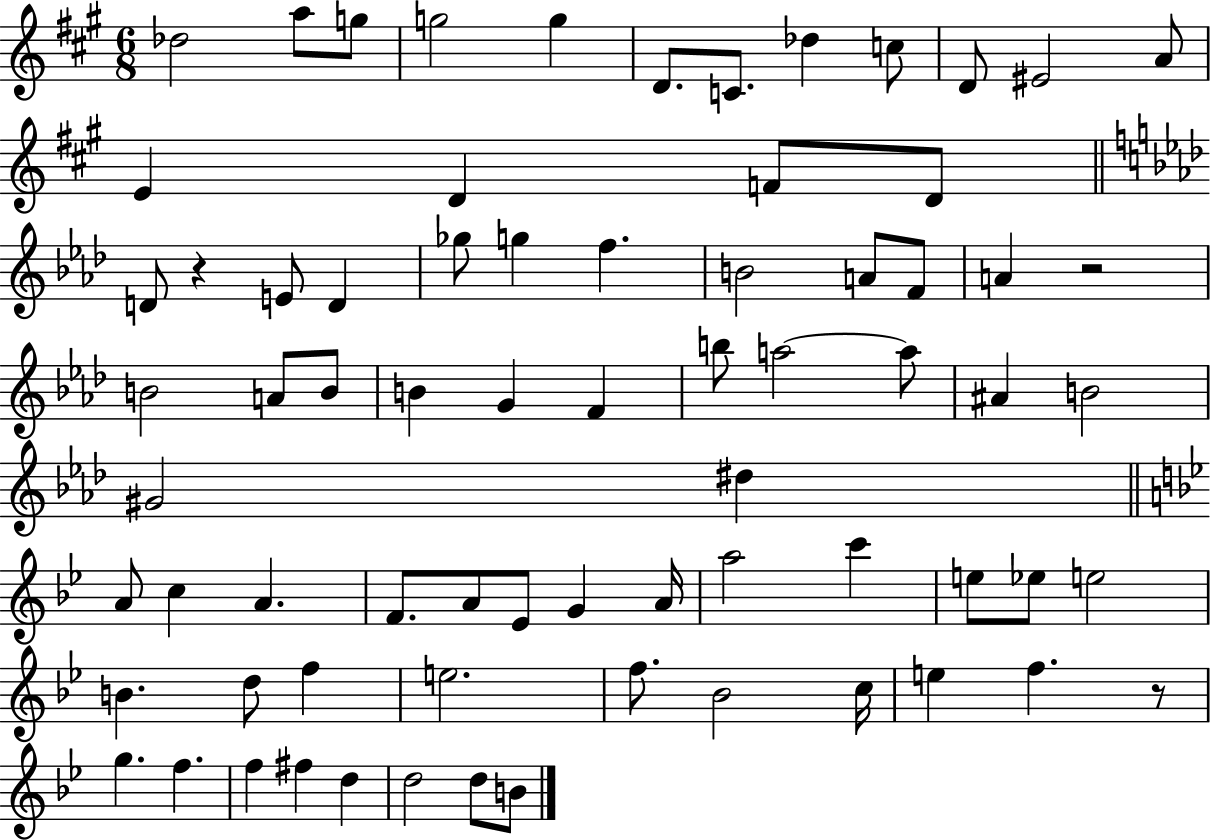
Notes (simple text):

Db5/h A5/e G5/e G5/h G5/q D4/e. C4/e. Db5/q C5/e D4/e E#4/h A4/e E4/q D4/q F4/e D4/e D4/e R/q E4/e D4/q Gb5/e G5/q F5/q. B4/h A4/e F4/e A4/q R/h B4/h A4/e B4/e B4/q G4/q F4/q B5/e A5/h A5/e A#4/q B4/h G#4/h D#5/q A4/e C5/q A4/q. F4/e. A4/e Eb4/e G4/q A4/s A5/h C6/q E5/e Eb5/e E5/h B4/q. D5/e F5/q E5/h. F5/e. Bb4/h C5/s E5/q F5/q. R/e G5/q. F5/q. F5/q F#5/q D5/q D5/h D5/e B4/e